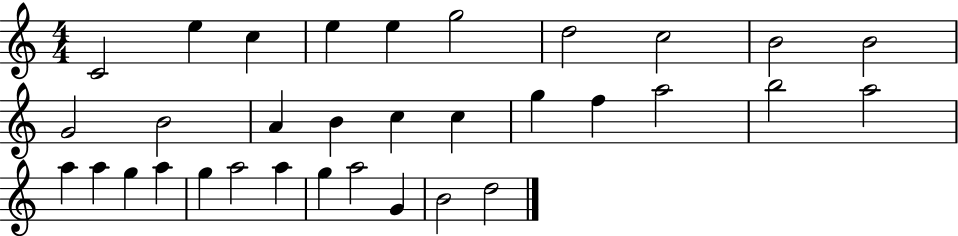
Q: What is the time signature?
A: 4/4